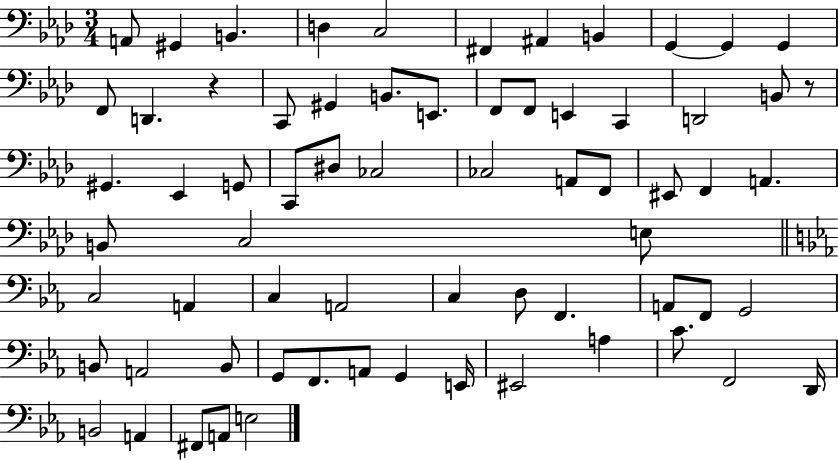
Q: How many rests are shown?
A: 2